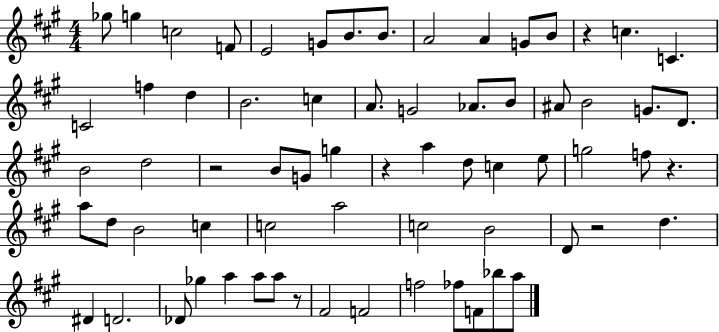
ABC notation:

X:1
T:
M:4/4
L:1/8
K:A
_g =g2 =c4 =F | E4 =G B3/2 B3/2 | A4 A2 =G B | z2 =c3 =C3 |
=C4 =f2 d2 | B6 =c2 | A3/2 =G4 _A3/2 B | ^A B4 =G3/2 D3/2 |
B4 d4 | z4 B =G =g2 | z2 a2 d =c2 e | =g4 =f z3 |
a d B4 =c2 | =c4 a4 | =c4 B4 | D z4 d3 |
^D2 =D6 | _D _g2 a2 a a z | F4 =F4 | =f4 _f =F _b a |]